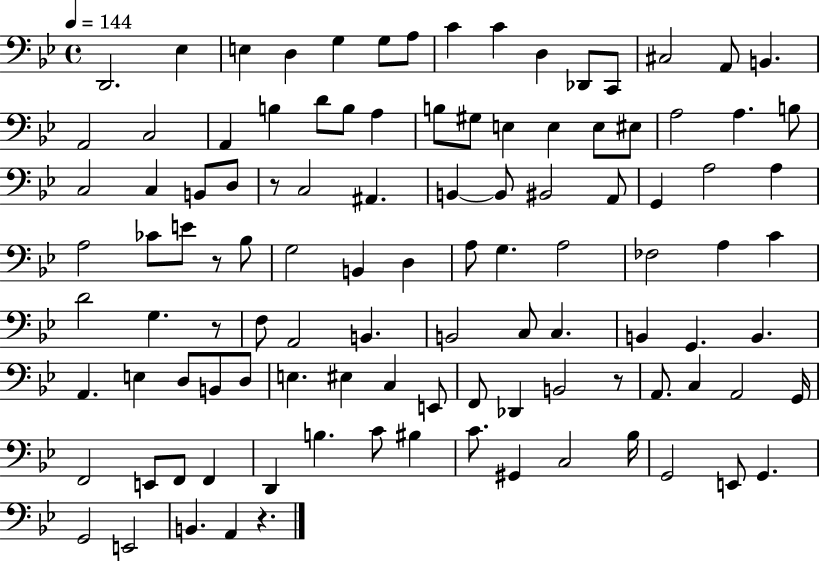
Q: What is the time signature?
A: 4/4